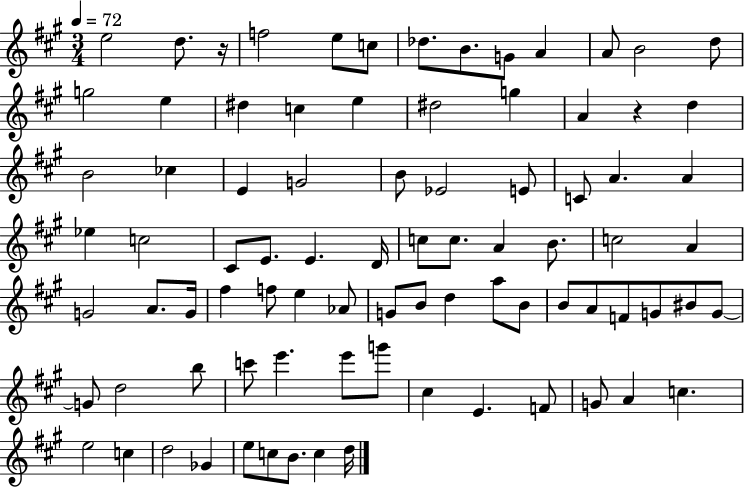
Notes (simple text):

E5/h D5/e. R/s F5/h E5/e C5/e Db5/e. B4/e. G4/e A4/q A4/e B4/h D5/e G5/h E5/q D#5/q C5/q E5/q D#5/h G5/q A4/q R/q D5/q B4/h Cb5/q E4/q G4/h B4/e Eb4/h E4/e C4/e A4/q. A4/q Eb5/q C5/h C#4/e E4/e. E4/q. D4/s C5/e C5/e. A4/q B4/e. C5/h A4/q G4/h A4/e. G4/s F#5/q F5/e E5/q Ab4/e G4/e B4/e D5/q A5/e B4/e B4/e A4/e F4/e G4/e B#4/e G4/e G4/e D5/h B5/e C6/e E6/q. E6/e G6/e C#5/q E4/q. F4/e G4/e A4/q C5/q. E5/h C5/q D5/h Gb4/q E5/e C5/e B4/e. C5/q D5/s